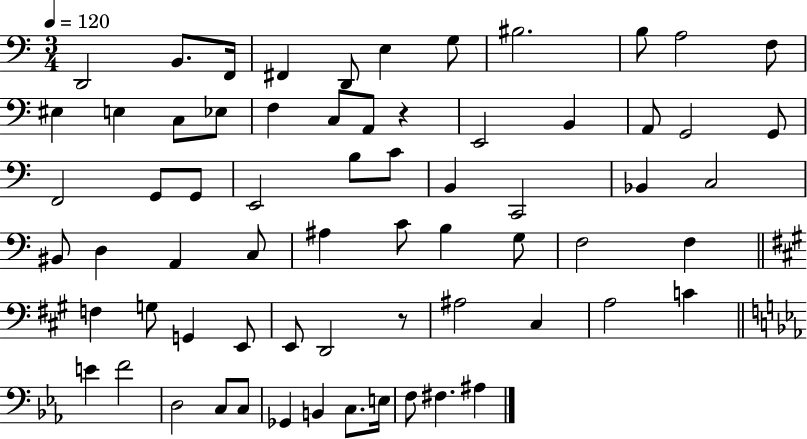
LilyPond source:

{
  \clef bass
  \numericTimeSignature
  \time 3/4
  \key c \major
  \tempo 4 = 120
  d,2 b,8. f,16 | fis,4 d,8 e4 g8 | bis2. | b8 a2 f8 | \break eis4 e4 c8 ees8 | f4 c8 a,8 r4 | e,2 b,4 | a,8 g,2 g,8 | \break f,2 g,8 g,8 | e,2 b8 c'8 | b,4 c,2 | bes,4 c2 | \break bis,8 d4 a,4 c8 | ais4 c'8 b4 g8 | f2 f4 | \bar "||" \break \key a \major f4 g8 g,4 e,8 | e,8 d,2 r8 | ais2 cis4 | a2 c'4 | \break \bar "||" \break \key c \minor e'4 f'2 | d2 c8 c8 | ges,4 b,4 c8. e16 | f8 fis4. ais4 | \break \bar "|."
}